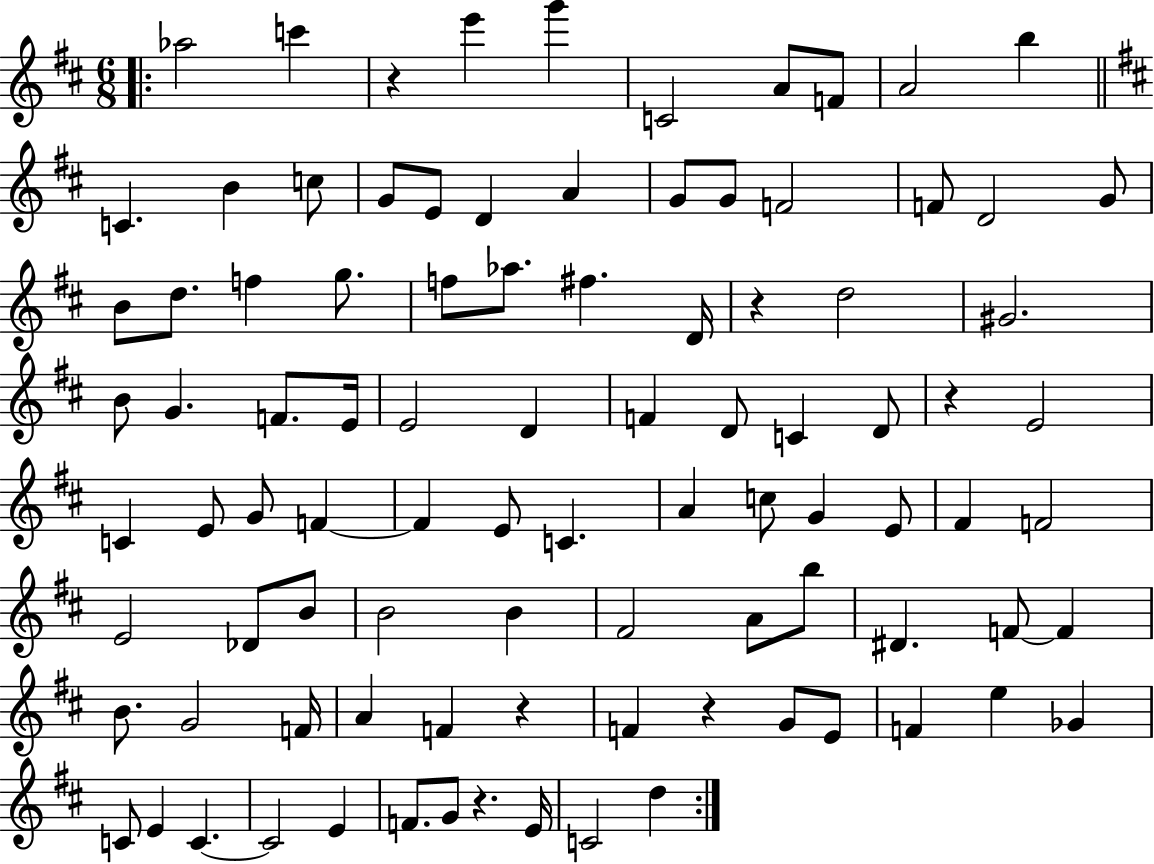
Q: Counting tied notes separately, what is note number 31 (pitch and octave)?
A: D5